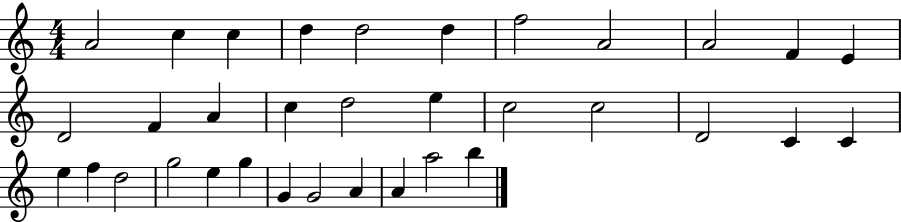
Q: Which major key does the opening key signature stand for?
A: C major